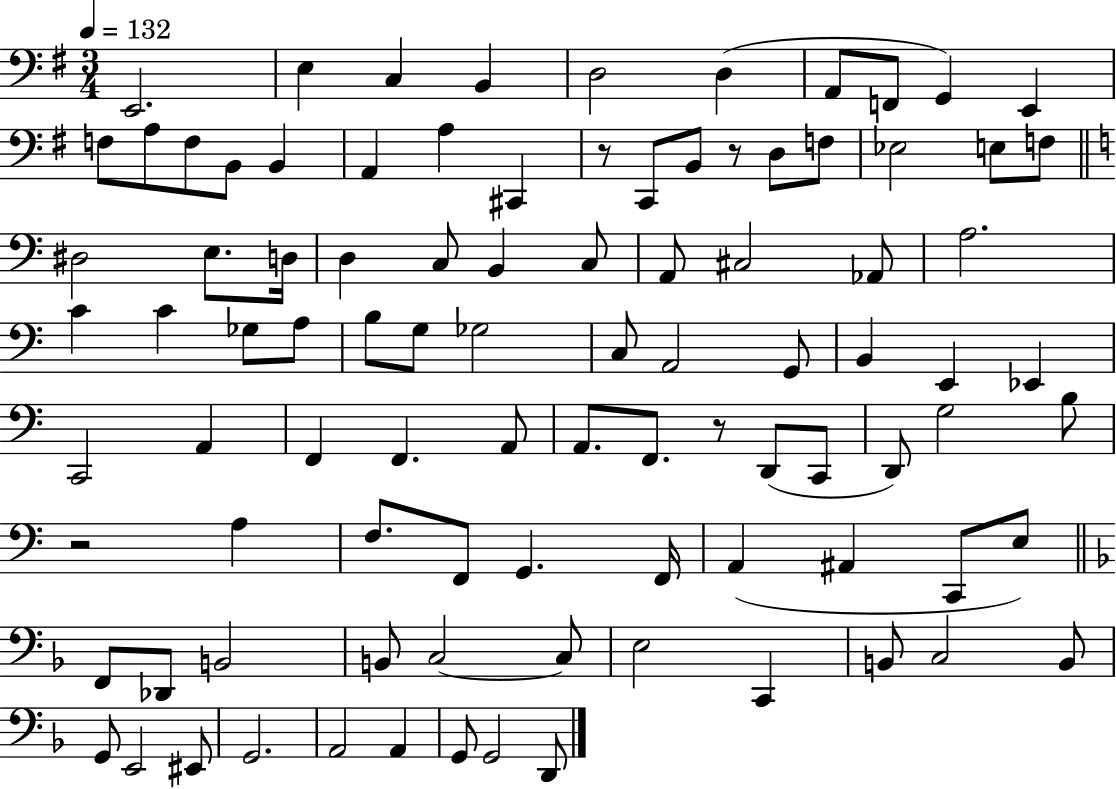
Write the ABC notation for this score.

X:1
T:
M:3/4
L:1/8
Q:1/4=132
K:G clef=bass
E,,6 | E,2 C,2 B,,2 | D,4 (D,2 | A,, =F,, G,,2) E,,2 |
=F, A, =F, B,, B,,2 | A,,2 A,2 ^C,,2 | z C,, B,, z D, =F, | _E,4 =E, =F, ||
K:C clef=bass
^D,4 E,3/2 =D,/2 | D,2 C, B,,2 C, | A,, ^C,4 _A,, | A,6 |
C2 C2 _G, A, | B, G, _G,4 | C, A,,4 G,, | B,,2 E,,2 _E,,2 |
C,,4 A,,2 | F,,2 F,,3 A,, | A,,3/2 F,,3/2 z (D,, C,, | D,,) G,4 B, |
z4 A,2 | F,3/2 F,, G,,3 F,,/2 | (A,,2 ^A,,2 C,, E,) ||
K:F clef=bass
F,, _D,, =B,,4 | =B,, C,4- C, | E,4 C,,2 | =B,, C,4 =B,, |
G,, E,,4 ^E,, | G,,6 | A,,4 A,,2 | G,, G,,4 D,, |]